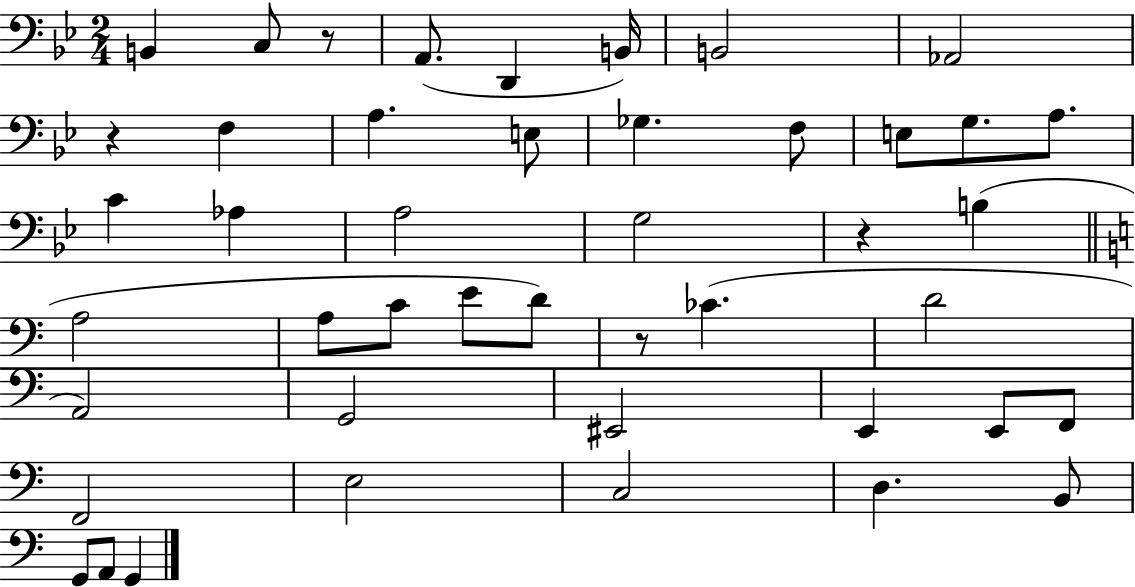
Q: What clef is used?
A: bass